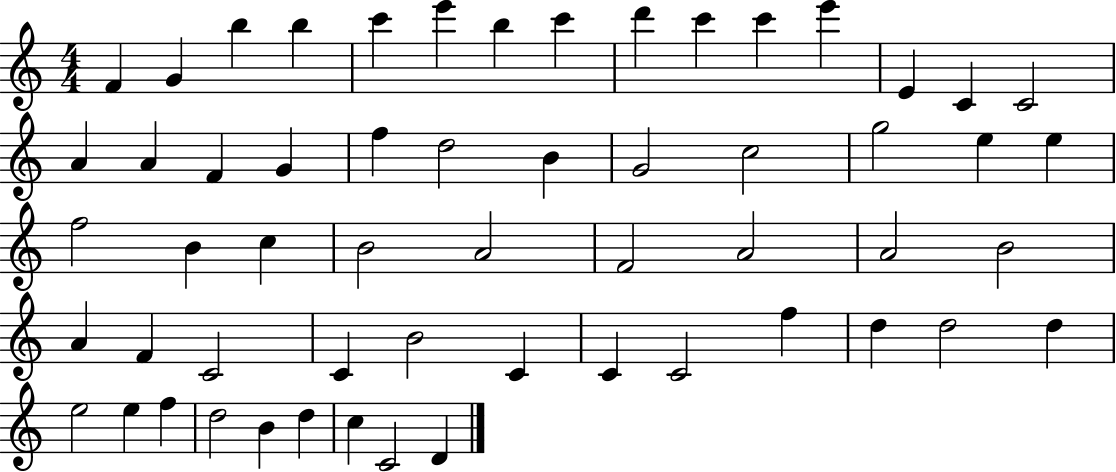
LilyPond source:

{
  \clef treble
  \numericTimeSignature
  \time 4/4
  \key c \major
  f'4 g'4 b''4 b''4 | c'''4 e'''4 b''4 c'''4 | d'''4 c'''4 c'''4 e'''4 | e'4 c'4 c'2 | \break a'4 a'4 f'4 g'4 | f''4 d''2 b'4 | g'2 c''2 | g''2 e''4 e''4 | \break f''2 b'4 c''4 | b'2 a'2 | f'2 a'2 | a'2 b'2 | \break a'4 f'4 c'2 | c'4 b'2 c'4 | c'4 c'2 f''4 | d''4 d''2 d''4 | \break e''2 e''4 f''4 | d''2 b'4 d''4 | c''4 c'2 d'4 | \bar "|."
}